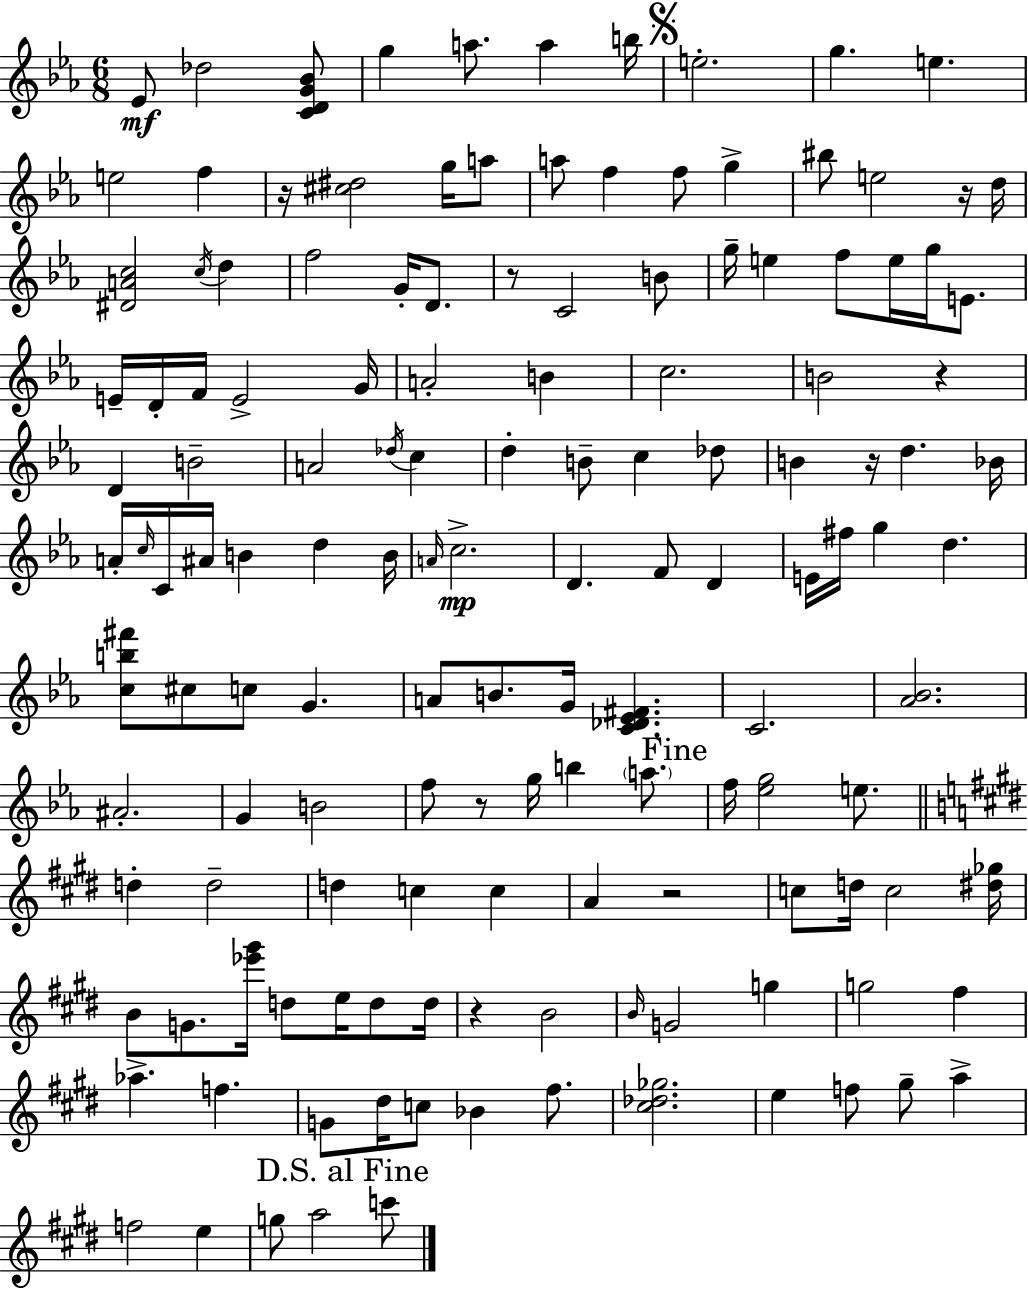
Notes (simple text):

Eb4/e Db5/h [C4,D4,G4,Bb4]/e G5/q A5/e. A5/q B5/s E5/h. G5/q. E5/q. E5/h F5/q R/s [C#5,D#5]/h G5/s A5/e A5/e F5/q F5/e G5/q B#5/e E5/h R/s D5/s [D#4,A4,C5]/h {C5/s} D5/q F5/h G4/s D4/e. R/e C4/h B4/e G5/s E5/q F5/e E5/s G5/s E4/e. E4/s D4/s F4/s E4/h G4/s A4/h B4/q C5/h. B4/h R/q D4/q B4/h A4/h {Db5/s} C5/q D5/q B4/e C5/q Db5/e B4/q R/s D5/q. Bb4/s A4/s {C5/s} C4/s A#4/s B4/q D5/q B4/s {A4/s} C5/h. D4/q. F4/e D4/q E4/s F#5/s G5/q D5/q. [C5,B5,F#6]/e C#5/e C5/e G4/q. A4/e B4/e. G4/s [C4,Db4,Eb4,F#4]/q. C4/h. [Ab4,Bb4]/h. A#4/h. G4/q B4/h F5/e R/e G5/s B5/q A5/e. F5/s [Eb5,G5]/h E5/e. D5/q D5/h D5/q C5/q C5/q A4/q R/h C5/e D5/s C5/h [D#5,Gb5]/s B4/e G4/e. [Eb6,G#6]/s D5/e E5/s D5/e D5/s R/q B4/h {B4/s} G4/h G5/q G5/h F#5/q Ab5/q. F5/q. G4/e D#5/s C5/e Bb4/q F#5/e. [C#5,Db5,Gb5]/h. E5/q F5/e G#5/e A5/q F5/h E5/q G5/e A5/h C6/e